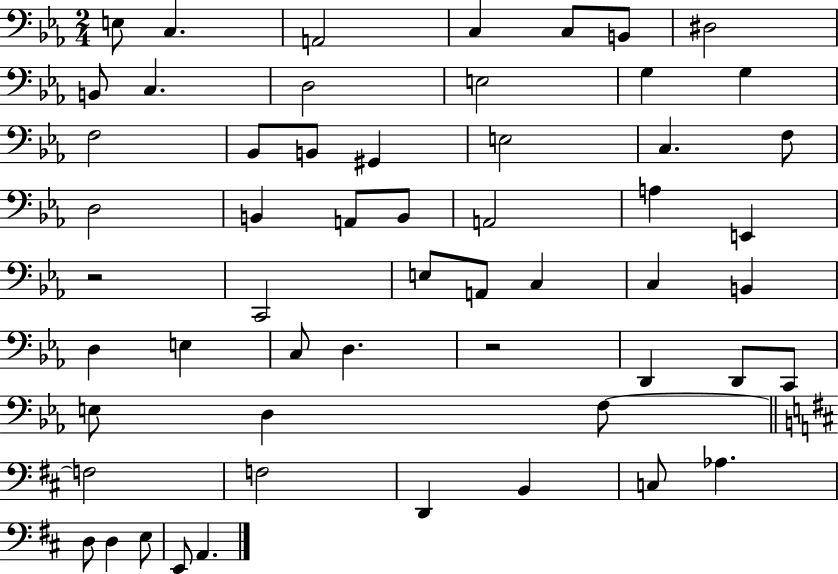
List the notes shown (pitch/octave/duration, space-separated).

E3/e C3/q. A2/h C3/q C3/e B2/e D#3/h B2/e C3/q. D3/h E3/h G3/q G3/q F3/h Bb2/e B2/e G#2/q E3/h C3/q. F3/e D3/h B2/q A2/e B2/e A2/h A3/q E2/q R/h C2/h E3/e A2/e C3/q C3/q B2/q D3/q E3/q C3/e D3/q. R/h D2/q D2/e C2/e E3/e D3/q F3/e F3/h F3/h D2/q B2/q C3/e Ab3/q. D3/e D3/q E3/e E2/e A2/q.